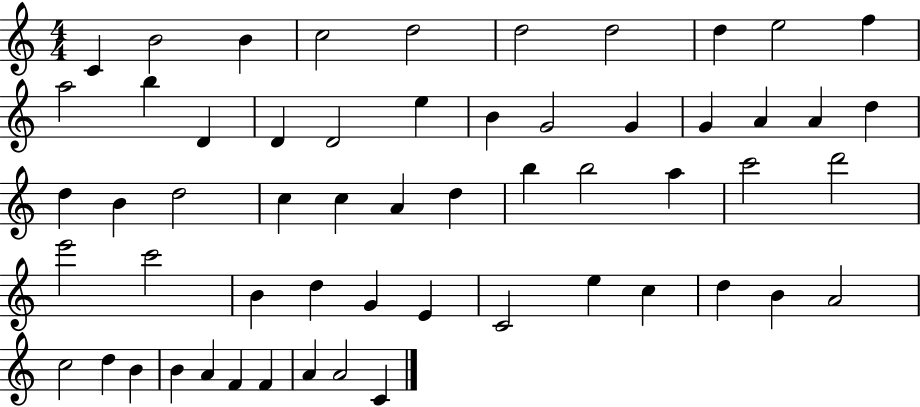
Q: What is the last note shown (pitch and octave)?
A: C4